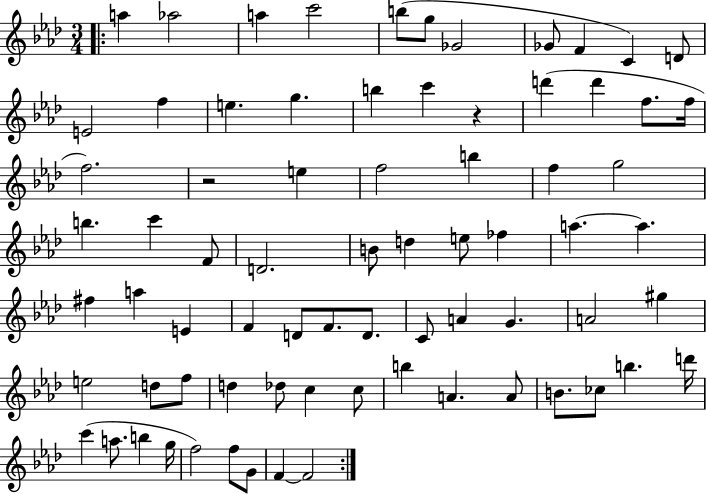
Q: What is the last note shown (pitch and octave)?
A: F4